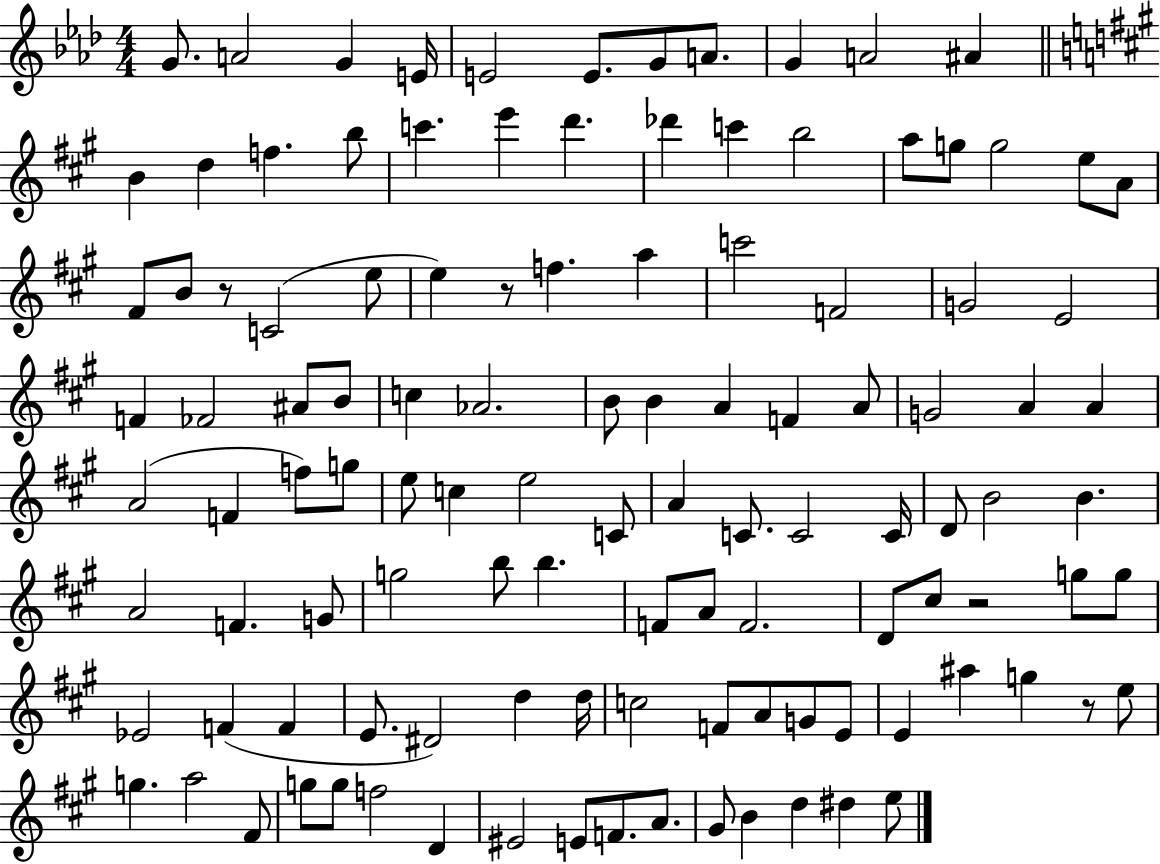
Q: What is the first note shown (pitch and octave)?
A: G4